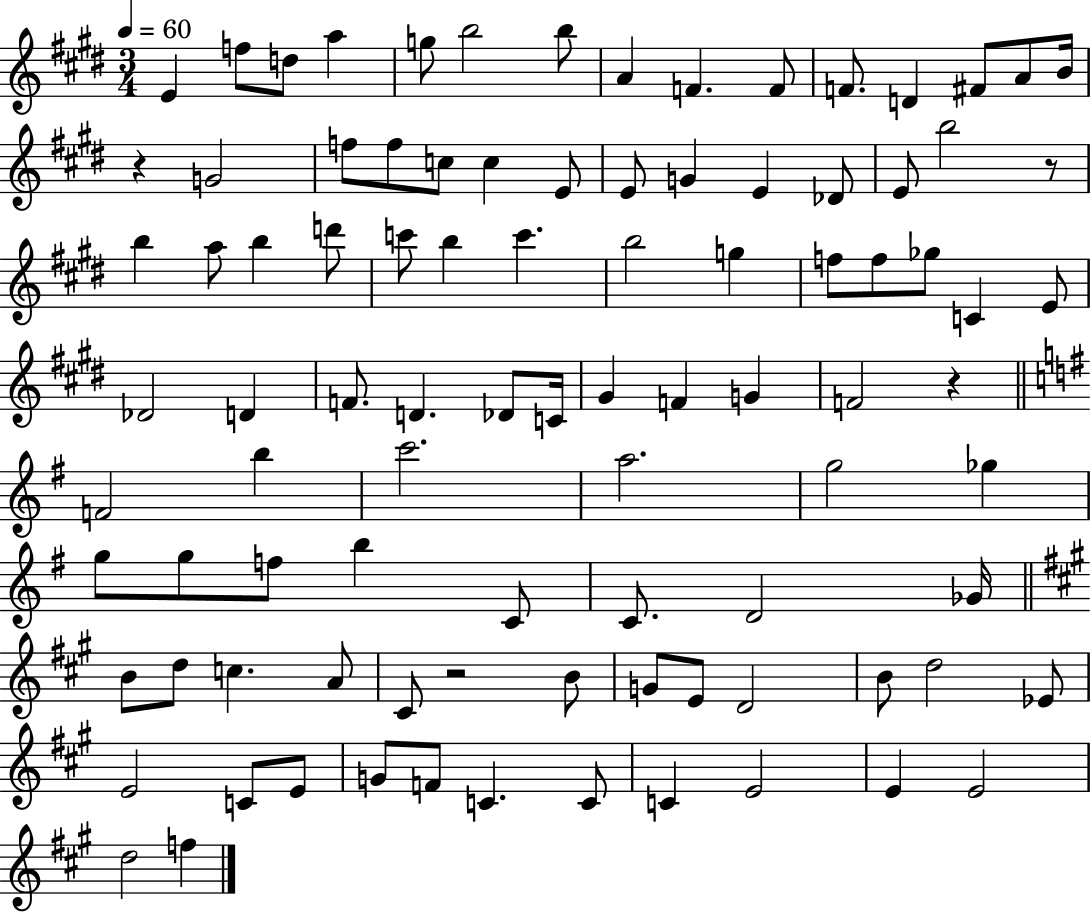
{
  \clef treble
  \numericTimeSignature
  \time 3/4
  \key e \major
  \tempo 4 = 60
  e'4 f''8 d''8 a''4 | g''8 b''2 b''8 | a'4 f'4. f'8 | f'8. d'4 fis'8 a'8 b'16 | \break r4 g'2 | f''8 f''8 c''8 c''4 e'8 | e'8 g'4 e'4 des'8 | e'8 b''2 r8 | \break b''4 a''8 b''4 d'''8 | c'''8 b''4 c'''4. | b''2 g''4 | f''8 f''8 ges''8 c'4 e'8 | \break des'2 d'4 | f'8. d'4. des'8 c'16 | gis'4 f'4 g'4 | f'2 r4 | \break \bar "||" \break \key g \major f'2 b''4 | c'''2. | a''2. | g''2 ges''4 | \break g''8 g''8 f''8 b''4 c'8 | c'8. d'2 ges'16 | \bar "||" \break \key a \major b'8 d''8 c''4. a'8 | cis'8 r2 b'8 | g'8 e'8 d'2 | b'8 d''2 ees'8 | \break e'2 c'8 e'8 | g'8 f'8 c'4. c'8 | c'4 e'2 | e'4 e'2 | \break d''2 f''4 | \bar "|."
}